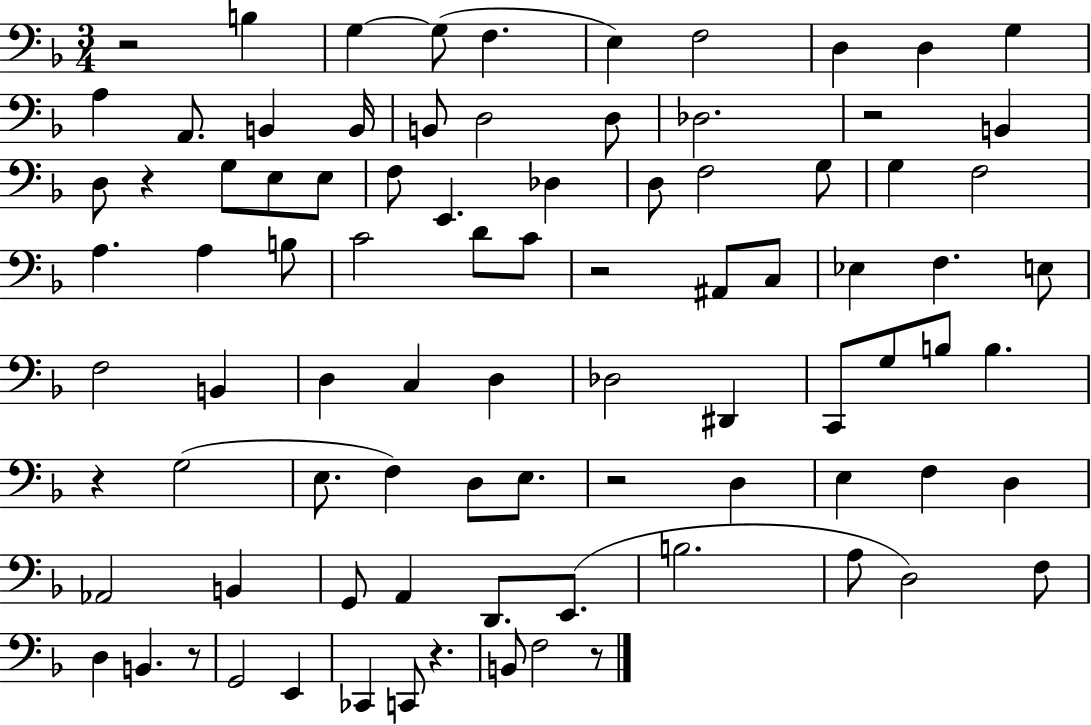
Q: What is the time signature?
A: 3/4